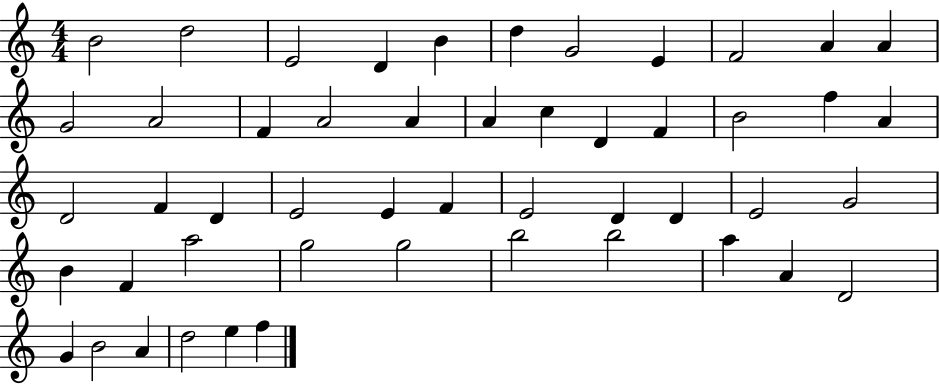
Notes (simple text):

B4/h D5/h E4/h D4/q B4/q D5/q G4/h E4/q F4/h A4/q A4/q G4/h A4/h F4/q A4/h A4/q A4/q C5/q D4/q F4/q B4/h F5/q A4/q D4/h F4/q D4/q E4/h E4/q F4/q E4/h D4/q D4/q E4/h G4/h B4/q F4/q A5/h G5/h G5/h B5/h B5/h A5/q A4/q D4/h G4/q B4/h A4/q D5/h E5/q F5/q